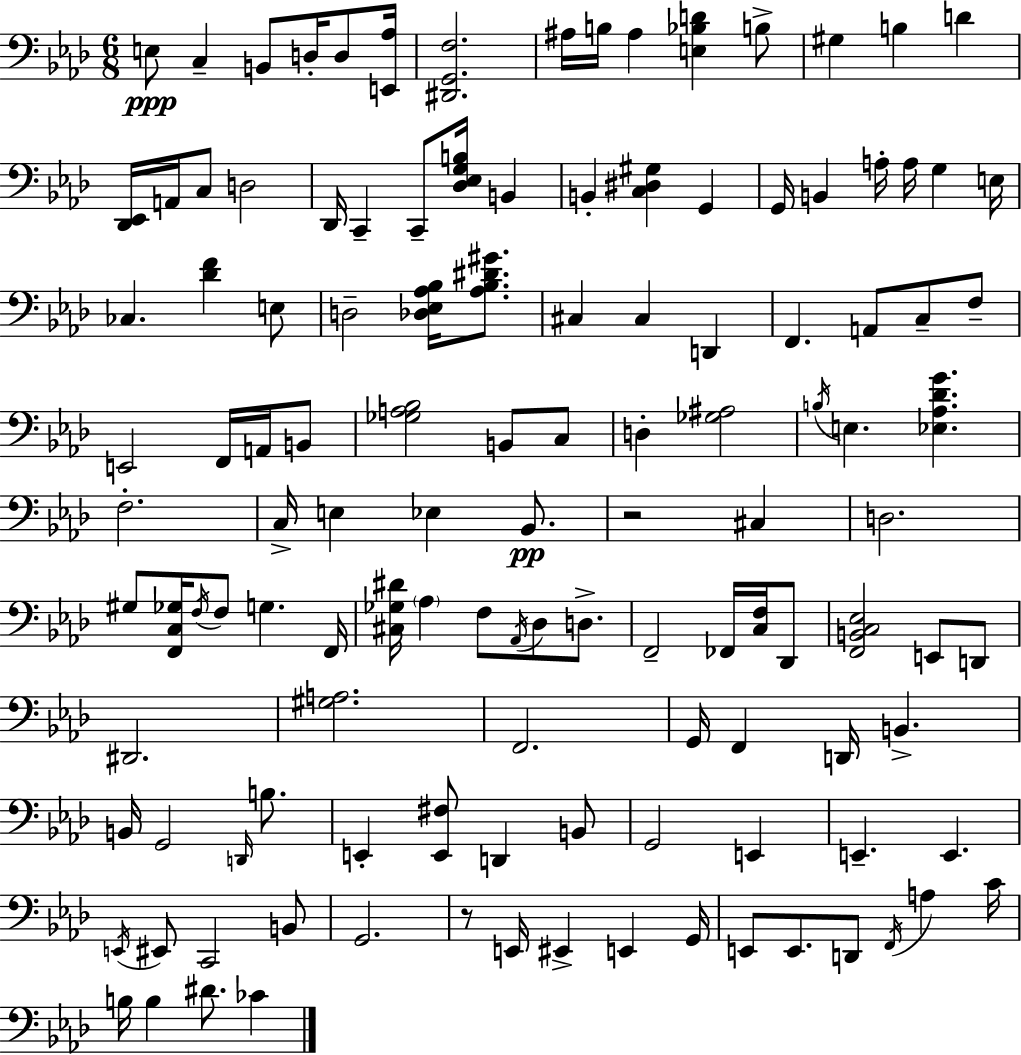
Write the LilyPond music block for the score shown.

{
  \clef bass
  \numericTimeSignature
  \time 6/8
  \key aes \major
  e8\ppp c4-- b,8 d16-. d8 <e, aes>16 | <dis, g, f>2. | ais16 b16 ais4 <e bes d'>4 b8-> | gis4 b4 d'4 | \break <des, ees,>16 a,16 c8 d2 | des,16 c,4-- c,8-- <des ees g b>16 b,4 | b,4-. <c dis gis>4 g,4 | g,16 b,4 a16-. a16 g4 e16 | \break ces4. <des' f'>4 e8 | d2-- <des ees aes bes>16 <aes bes dis' gis'>8. | cis4 cis4 d,4 | f,4. a,8 c8-- f8-- | \break e,2 f,16 a,16 b,8 | <ges a bes>2 b,8 c8 | d4-. <ges ais>2 | \acciaccatura { b16 } e4. <ees aes des' g'>4. | \break f2.-. | c16-> e4 ees4 bes,8.\pp | r2 cis4 | d2. | \break gis8 <f, c ges>16 \acciaccatura { f16 } f8 g4. f,16 | <cis ges dis'>16 \parenthesize aes4 f8 \acciaccatura { aes,16 } des8 d8.-> | f,2-- fes,16 <c f>16 des,8 | <f, b, c ees>2 e,8 d,8 | \break dis,2. | <gis a>2. | f,2. | g,16 f,4 d,16 b,4.-> | \break b,16 g,2 \grace { d,16 } b8. | e,4-. <e, fis>8 d,4 b,8 | g,2 e,4 | e,4.-- e,4. | \break \acciaccatura { e,16 } eis,8 c,2 b,8 | g,2. | r8 e,16 eis,4-> e,4 g,16 | e,8 e,8. d,8 \acciaccatura { f,16 } a4 c'16 | \break b16 b4 dis'8. ces'4 | \bar "|."
}